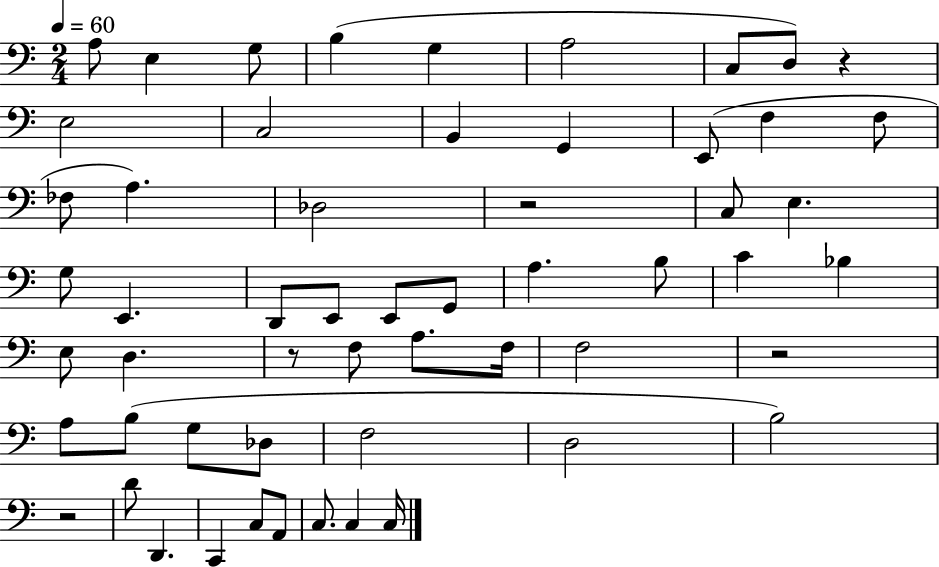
{
  \clef bass
  \numericTimeSignature
  \time 2/4
  \key c \major
  \tempo 4 = 60
  a8 e4 g8 | b4( g4 | a2 | c8 d8) r4 | \break e2 | c2 | b,4 g,4 | e,8( f4 f8 | \break fes8 a4.) | des2 | r2 | c8 e4. | \break g8 e,4. | d,8 e,8 e,8 g,8 | a4. b8 | c'4 bes4 | \break e8 d4. | r8 f8 a8. f16 | f2 | r2 | \break a8 b8( g8 des8 | f2 | d2 | b2) | \break r2 | d'8 d,4. | c,4 c8 a,8 | c8. c4 c16 | \break \bar "|."
}